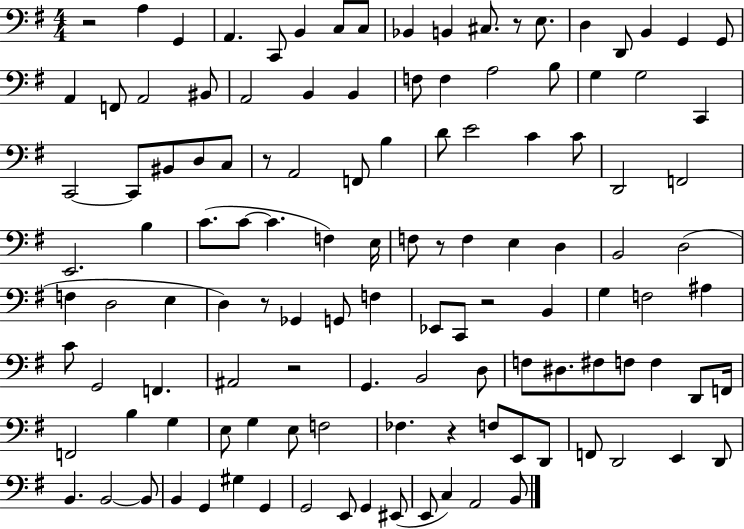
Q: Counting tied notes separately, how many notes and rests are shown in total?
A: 122